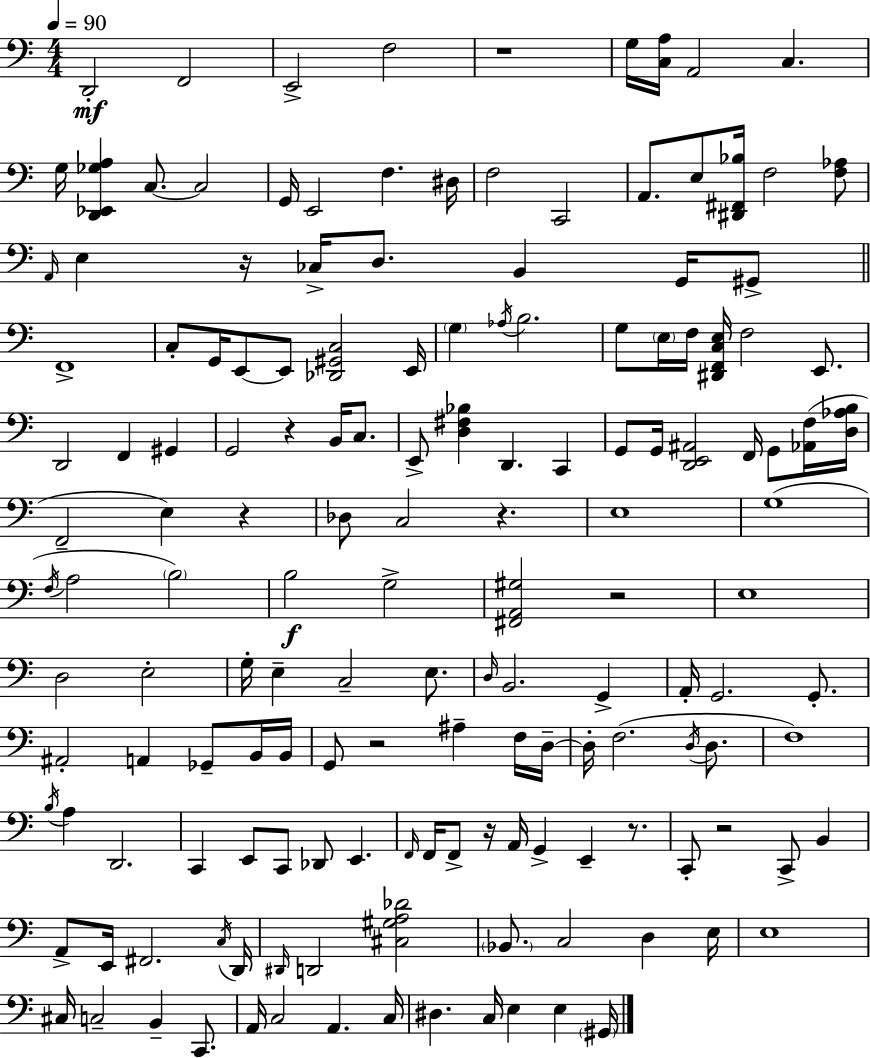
X:1
T:
M:4/4
L:1/8
Q:1/4=90
K:C clef=bass
!mf!.D,,4 F,,4 | !accent!E,,4 F,4 | z8 | G,/2 [C,A,]/2 A,,4 C,3 |
G,/2 [D,,_E,,_G,A,]2 C,3/2- C,4 | G,,/2 E,,4 F,3 ^D,/2 | F,4 C,,4 | A,,3/2 E, [^D,,^F,,_B,]/2 =F,4 [=F,_A,] |
{A,,/2} E,2 z/2 !accent!_C,/2 D,3/2 B,,2 G,,/2 !accent!^G,, ||
K:C clef=bass
!accent!F,,8 | .C, G,,/2 E,,- E,, [_D,,^G,,C,]4 E,,/2 | G,2 {/_A,/2} B,6 | G, E,/2 F,/2 [^D,,F,,C,E,]/2 F,4 E,,3/2 |
D,,4 F,,2 ^G,,2 | G,,4 z2 B,,/2 C,3/2 | !accent!E,, [D,^F,_B,]2 D,,3 C,,2 | G,, G,,/2 [D,,E,,^A,,]4 F,,/2 G,, ([_A,,F,]/2 [D,_A,B,]/2 |
!tenuto!F,,4 E,2) z2 | _D, C,4 z3 | E,8 | (G,8 |
{/F,/2} A,4 B,4) | !f!B,4 !accent!G,4 | [^F,,A,,^G,]4 z4 | E,8 |
D,4 .E,4 | .G,/2 !tenuto!E,2 !tenuto!C,4 E,3/2 | {D,/2} B,,6 !accent!G,,2 | .A,,/2 G,,6 .G,,3/2 |
.^A,,4 =A,,2 !tenuto!_G,, B,,/2 B,,/2 | G,, z4 !tenuto!^A,2 F,/2 !tenuto!D,/2- | .D,/2 (F,6 {/D,/2} D,3/2 | F,8) |
{/B,/2} A,2 D,,6 | C,,2 E,, C,, _D,, E,,3 | {F,,/2} F,,/2 !accent!F,, z/2 A,,/2 !accent!G,,2 !tenuto!E,,2 z3/2 | .C,, z4 !accent!C,, B,,2 |
!accent!A,, E,,/2 ^F,,6 {/C,/2} D,,/2 | {^D,,/2} =D,,4 [^C,^G,A,_D]4 | _B,,3/2 C,4 D,2 E,/2 | E,8 |
^C,/2 !tenuto!=C,4 !tenuto!B,,2 =C,,3/2 | A,,/2 C,4 A,,3 C,/2 | ^D,3 C,/2 E,2 E,2 ^G,,/2 |]